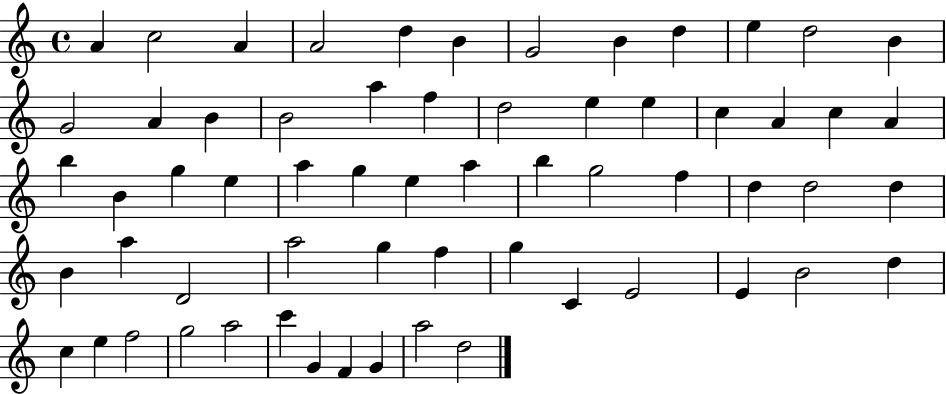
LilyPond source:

{
  \clef treble
  \time 4/4
  \defaultTimeSignature
  \key c \major
  a'4 c''2 a'4 | a'2 d''4 b'4 | g'2 b'4 d''4 | e''4 d''2 b'4 | \break g'2 a'4 b'4 | b'2 a''4 f''4 | d''2 e''4 e''4 | c''4 a'4 c''4 a'4 | \break b''4 b'4 g''4 e''4 | a''4 g''4 e''4 a''4 | b''4 g''2 f''4 | d''4 d''2 d''4 | \break b'4 a''4 d'2 | a''2 g''4 f''4 | g''4 c'4 e'2 | e'4 b'2 d''4 | \break c''4 e''4 f''2 | g''2 a''2 | c'''4 g'4 f'4 g'4 | a''2 d''2 | \break \bar "|."
}